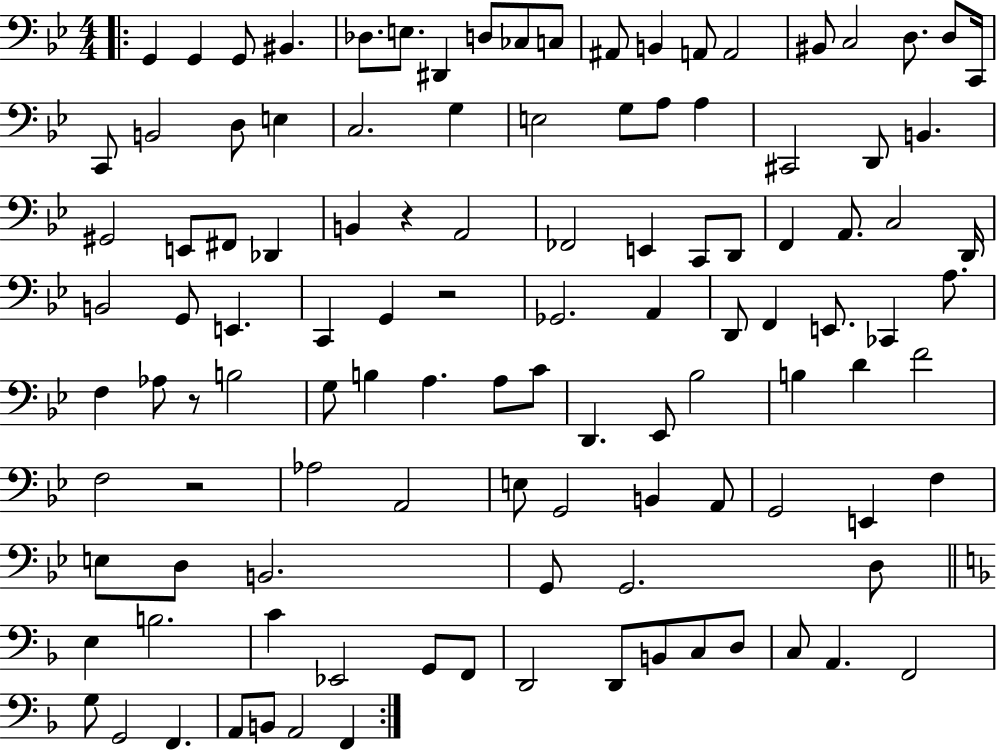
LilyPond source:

{
  \clef bass
  \numericTimeSignature
  \time 4/4
  \key bes \major
  \repeat volta 2 { \bar ".|:" g,4 g,4 g,8 bis,4. | des8. e8. dis,4 d8 ces8 c8 | ais,8 b,4 a,8 a,2 | bis,8 c2 d8. d8 c,16 | \break c,8 b,2 d8 e4 | c2. g4 | e2 g8 a8 a4 | cis,2 d,8 b,4. | \break gis,2 e,8 fis,8 des,4 | b,4 r4 a,2 | fes,2 e,4 c,8 d,8 | f,4 a,8. c2 d,16 | \break b,2 g,8 e,4. | c,4 g,4 r2 | ges,2. a,4 | d,8 f,4 e,8. ces,4 a8. | \break f4 aes8 r8 b2 | g8 b4 a4. a8 c'8 | d,4. ees,8 bes2 | b4 d'4 f'2 | \break f2 r2 | aes2 a,2 | e8 g,2 b,4 a,8 | g,2 e,4 f4 | \break e8 d8 b,2. | g,8 g,2. d8 | \bar "||" \break \key f \major e4 b2. | c'4 ees,2 g,8 f,8 | d,2 d,8 b,8 c8 d8 | c8 a,4. f,2 | \break g8 g,2 f,4. | a,8 b,8 a,2 f,4 | }
}